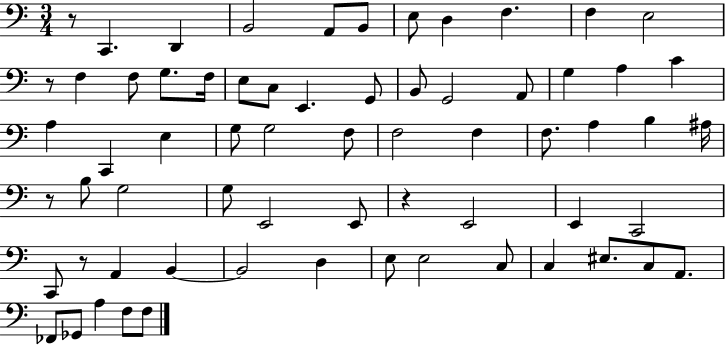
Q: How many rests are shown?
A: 5